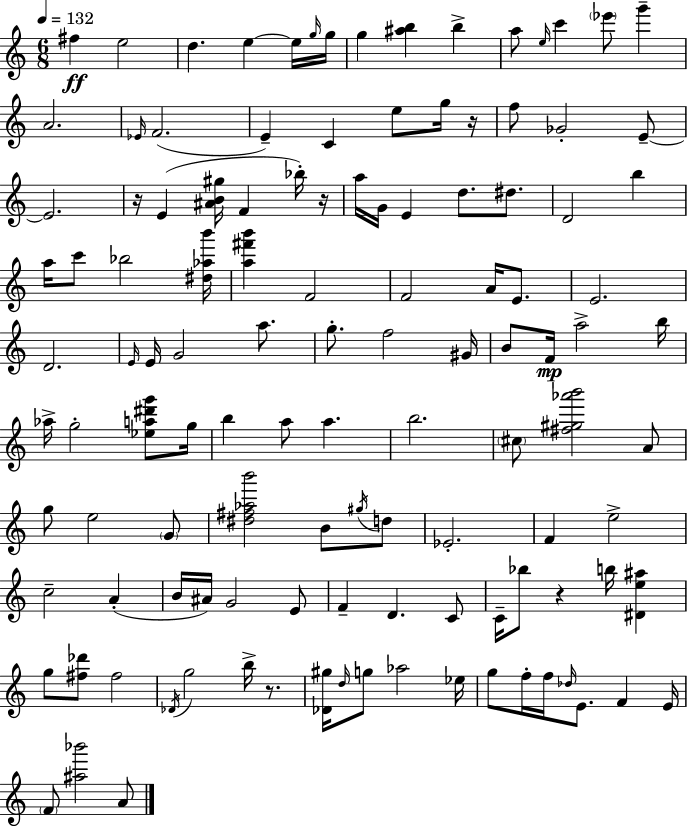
{
  \clef treble
  \numericTimeSignature
  \time 6/8
  \key c \major
  \tempo 4 = 132
  fis''4\ff e''2 | d''4. e''4~ e''16 \grace { g''16 } g''16 | g''4 <ais'' b''>4 b''4-> | a''8 \grace { e''16 } c'''4 \parenthesize ees'''8 g'''4-- | \break a'2. | \grace { ees'16 }( f'2. | e'4--) c'4 e''8 g''16 r16 | f''8 ges'2-. e'8--~ | \break e'2. | r16 e'4( <ais' b' gis''>16 f'4 bes''16-.) r16 | a''16 g'16 e'4 d''8. dis''8. | d'2 b''4 | \break a''16 c'''8 bes''2 <dis'' aes'' b'''>16 | <a'' fis''' b'''>4 f'2 | f'2 a'16 e'8. | e'2. | \break d'2. | \grace { e'16 } e'16 g'2 a''8. | g''8.-. f''2 gis'16 | b'8 f'16\mp a''2-> b''16 | \break aes''16-> g''2-. <ees'' a'' dis''' g'''>8 g''16 | b''4 a''8 a''4. | b''2. | \parenthesize cis''8 <fis'' gis'' aes''' b'''>2 a'8 | \break g''8 e''2 \parenthesize g'8 | <dis'' fis'' aes'' b'''>2 b'8 \acciaccatura { gis''16 } d''8 | ees'2.-. | f'4 e''2-> | \break c''2-- a'4-.( | b'16 ais'16) g'2 e'8 | f'4-- d'4. c'8 | c'16-- bes''8 r4 b''16 <dis' e'' ais''>4 | \break g''8 <fis'' des'''>8 fis''2 | \acciaccatura { des'16 } g''2 b''16-> r8. | <des' gis''>16 \grace { d''16 } g''8 aes''2 ees''16 | g''8 f''16-. f''16 \grace { des''16 } e'8. f'4 e'16 | \break \parenthesize f'8 <ais'' bes'''>2 a'8 | \bar "|."
}